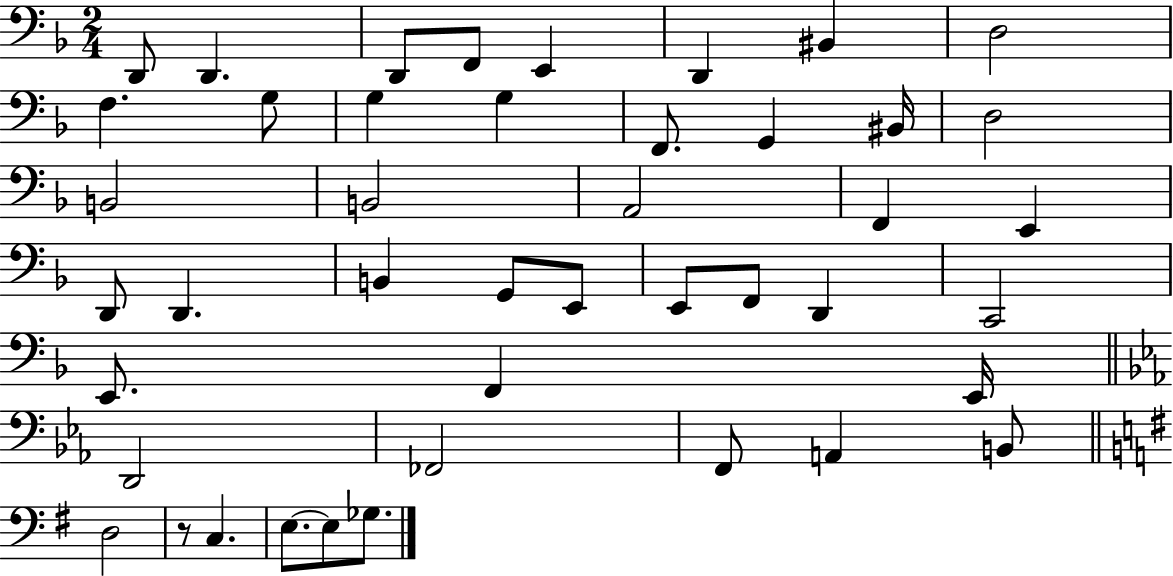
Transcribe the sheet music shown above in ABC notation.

X:1
T:
M:2/4
L:1/8
K:F clef=bass
D,, D,,3 | D,, F,, E,,2 | D,,2 ^B,,2 | D,4 |
F,3 G, | G,2 G,2 | F,,3/2 G,,2 ^B,,/2 | D,4 |
=B,,4 | =B,,4 | A,,4 | F,,2 E,,2 |
D,, D,,3 | =B,,2 G,, E,, | E,, F,, D,,2 | C,,4 |
E,,3/2 F,,2 E,,/2 ||
K:Cm clef=bass
D,,4 | _F,,4 | F,, =A,,2 =B,, ||
K:G clef=bass
D,4 | z C,3 | E,3/2- E, _G,3/2 |]